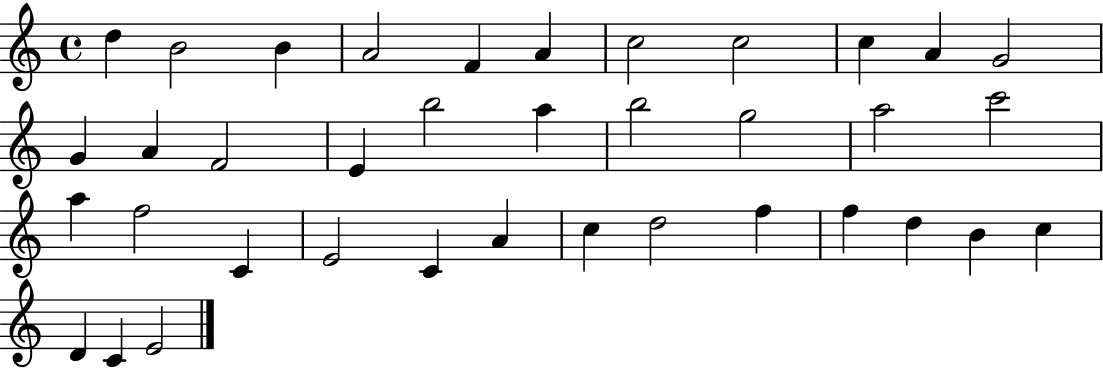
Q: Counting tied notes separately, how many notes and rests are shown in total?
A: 37